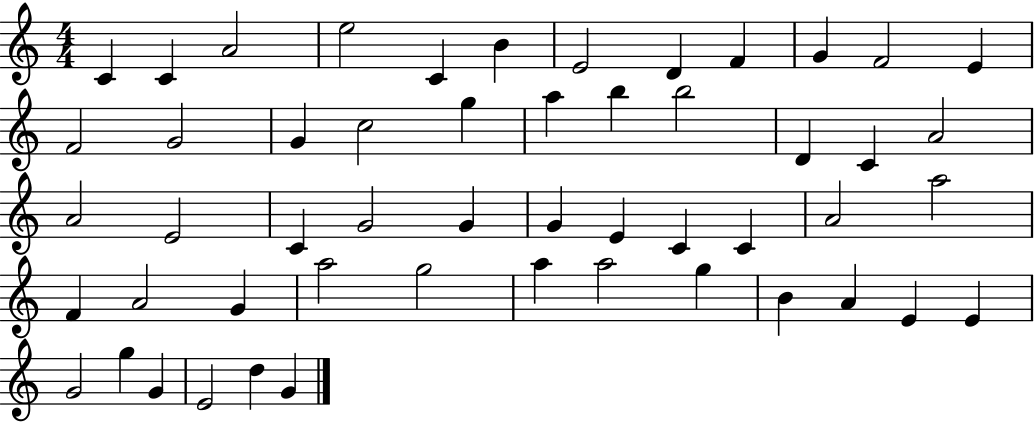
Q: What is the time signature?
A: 4/4